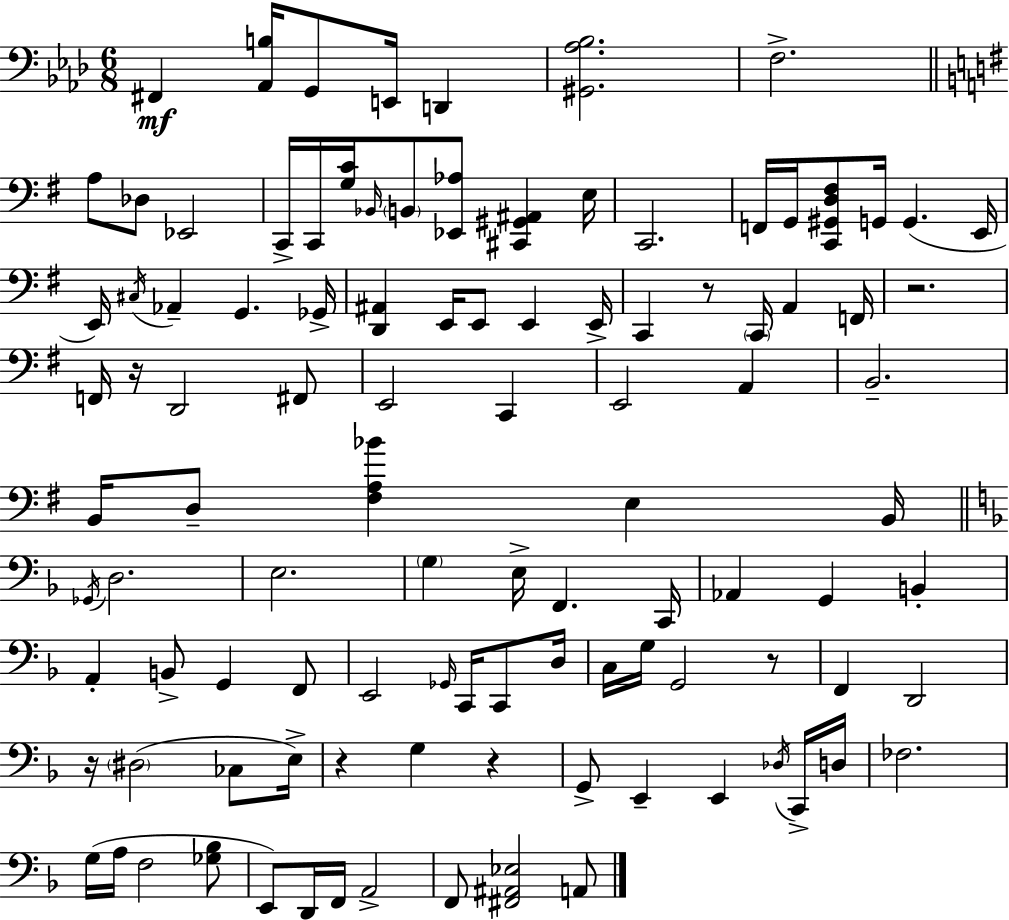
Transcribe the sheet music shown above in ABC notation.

X:1
T:
M:6/8
L:1/8
K:Fm clef=bass
!mf!^F,,2 [A,,=B,]/2 G,, =E,,/2 =D,,2 | [^G,,A,B,]6 | !accent!F,6 ||
K:G clef=bass
A, _D, _E,,4 | !accent!C,,/2 C,,/2 [G,C]/2 {_B,,/2} =B,, [_E,,_A,] [^C,,^G,,^A,,]2 =E,/2 | C,,6 | =F,,/2 G,,/2 [C,,^G,,D,^F,] =G,,/2 (=G,,3 E,,/2 |
E,,/2) {/^C,/2} !tenuto!_A,,2 G,,3 !accent!_G,,/2 | [D,,^A,,]2 E,,/2 E,, E,,2 !accent!E,,/2 | C,,2 z C,,/2 A,,2 =F,,/2 | z6 |
=F,,/2 z/2 D,,4 ^F,, | E,,4 C,,2 | E,,4 A,,2 | !tenuto!B,,6 |
B,,/2 !tenuto!D, [F,A,_B]2 E,2 =B,,/2 ||
K:F clef=bass
{/_G,,/2} D,6 | E,6 | G,2 !accent!E,/2 F,,3 C,,/2 | _A,,2 G,,2 .=B,,2 |
.A,,2 !accent!=B,, G,,2 F,, | E,,4 {_G,,/2} C,,/2 C,, D,/2 | C,/2 G,/2 G,,4 z | F,,2 D,,4 |
z/2 (^D,4 _C, !accent!E,/2) | z2 G,2 z2 | !accent!G,, !tenuto!E,,2 E,,2 {/_D,/2} !accent!C,,/2 =D,/2 | _F,6 |
(G,/2 A,/2 F,4 [_G,B,] | E,,) D,,/2 F,,/2 !accent!A,,4 | F,, [^F,,^A,,_E,]4 =A,, |]